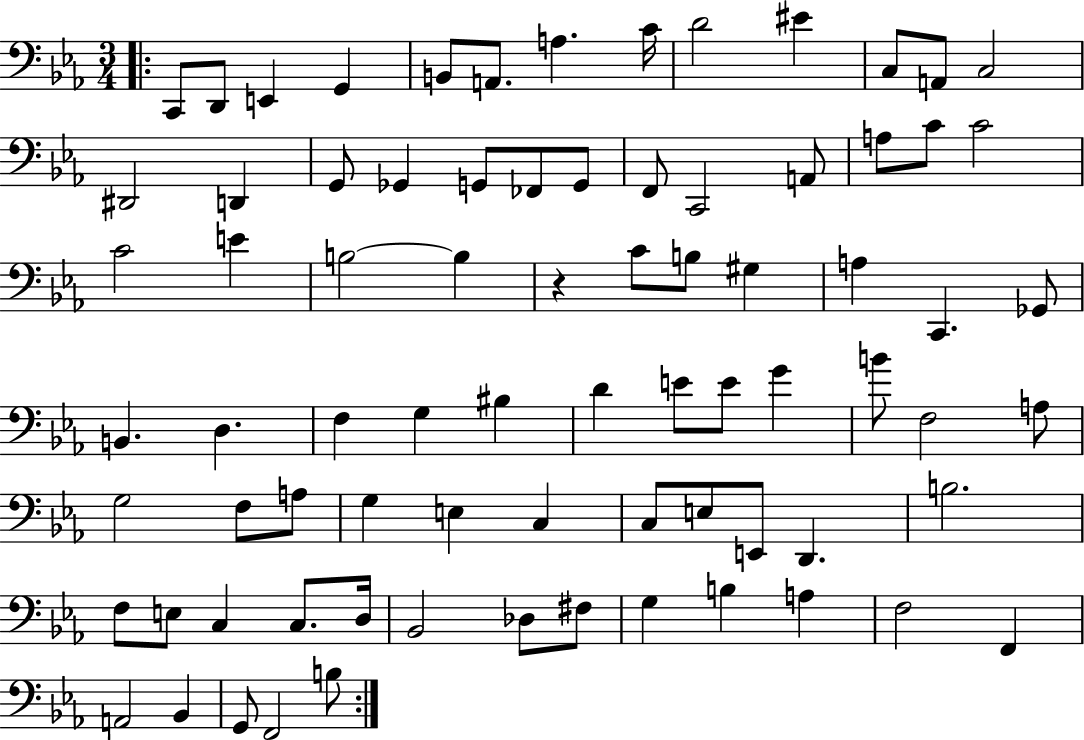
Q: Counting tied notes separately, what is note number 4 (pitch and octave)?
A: G2